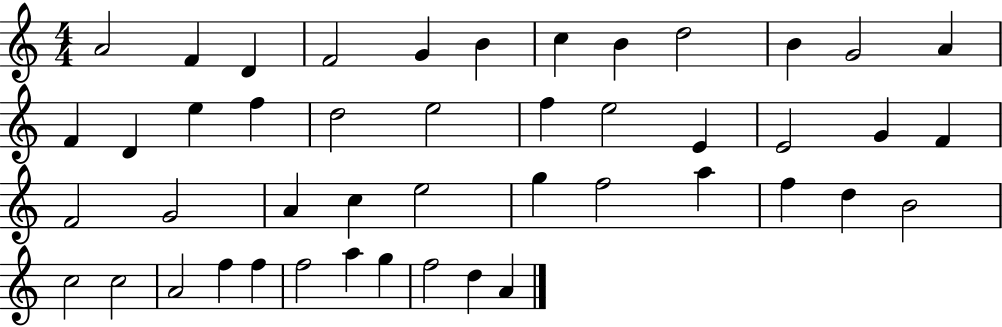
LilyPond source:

{
  \clef treble
  \numericTimeSignature
  \time 4/4
  \key c \major
  a'2 f'4 d'4 | f'2 g'4 b'4 | c''4 b'4 d''2 | b'4 g'2 a'4 | \break f'4 d'4 e''4 f''4 | d''2 e''2 | f''4 e''2 e'4 | e'2 g'4 f'4 | \break f'2 g'2 | a'4 c''4 e''2 | g''4 f''2 a''4 | f''4 d''4 b'2 | \break c''2 c''2 | a'2 f''4 f''4 | f''2 a''4 g''4 | f''2 d''4 a'4 | \break \bar "|."
}